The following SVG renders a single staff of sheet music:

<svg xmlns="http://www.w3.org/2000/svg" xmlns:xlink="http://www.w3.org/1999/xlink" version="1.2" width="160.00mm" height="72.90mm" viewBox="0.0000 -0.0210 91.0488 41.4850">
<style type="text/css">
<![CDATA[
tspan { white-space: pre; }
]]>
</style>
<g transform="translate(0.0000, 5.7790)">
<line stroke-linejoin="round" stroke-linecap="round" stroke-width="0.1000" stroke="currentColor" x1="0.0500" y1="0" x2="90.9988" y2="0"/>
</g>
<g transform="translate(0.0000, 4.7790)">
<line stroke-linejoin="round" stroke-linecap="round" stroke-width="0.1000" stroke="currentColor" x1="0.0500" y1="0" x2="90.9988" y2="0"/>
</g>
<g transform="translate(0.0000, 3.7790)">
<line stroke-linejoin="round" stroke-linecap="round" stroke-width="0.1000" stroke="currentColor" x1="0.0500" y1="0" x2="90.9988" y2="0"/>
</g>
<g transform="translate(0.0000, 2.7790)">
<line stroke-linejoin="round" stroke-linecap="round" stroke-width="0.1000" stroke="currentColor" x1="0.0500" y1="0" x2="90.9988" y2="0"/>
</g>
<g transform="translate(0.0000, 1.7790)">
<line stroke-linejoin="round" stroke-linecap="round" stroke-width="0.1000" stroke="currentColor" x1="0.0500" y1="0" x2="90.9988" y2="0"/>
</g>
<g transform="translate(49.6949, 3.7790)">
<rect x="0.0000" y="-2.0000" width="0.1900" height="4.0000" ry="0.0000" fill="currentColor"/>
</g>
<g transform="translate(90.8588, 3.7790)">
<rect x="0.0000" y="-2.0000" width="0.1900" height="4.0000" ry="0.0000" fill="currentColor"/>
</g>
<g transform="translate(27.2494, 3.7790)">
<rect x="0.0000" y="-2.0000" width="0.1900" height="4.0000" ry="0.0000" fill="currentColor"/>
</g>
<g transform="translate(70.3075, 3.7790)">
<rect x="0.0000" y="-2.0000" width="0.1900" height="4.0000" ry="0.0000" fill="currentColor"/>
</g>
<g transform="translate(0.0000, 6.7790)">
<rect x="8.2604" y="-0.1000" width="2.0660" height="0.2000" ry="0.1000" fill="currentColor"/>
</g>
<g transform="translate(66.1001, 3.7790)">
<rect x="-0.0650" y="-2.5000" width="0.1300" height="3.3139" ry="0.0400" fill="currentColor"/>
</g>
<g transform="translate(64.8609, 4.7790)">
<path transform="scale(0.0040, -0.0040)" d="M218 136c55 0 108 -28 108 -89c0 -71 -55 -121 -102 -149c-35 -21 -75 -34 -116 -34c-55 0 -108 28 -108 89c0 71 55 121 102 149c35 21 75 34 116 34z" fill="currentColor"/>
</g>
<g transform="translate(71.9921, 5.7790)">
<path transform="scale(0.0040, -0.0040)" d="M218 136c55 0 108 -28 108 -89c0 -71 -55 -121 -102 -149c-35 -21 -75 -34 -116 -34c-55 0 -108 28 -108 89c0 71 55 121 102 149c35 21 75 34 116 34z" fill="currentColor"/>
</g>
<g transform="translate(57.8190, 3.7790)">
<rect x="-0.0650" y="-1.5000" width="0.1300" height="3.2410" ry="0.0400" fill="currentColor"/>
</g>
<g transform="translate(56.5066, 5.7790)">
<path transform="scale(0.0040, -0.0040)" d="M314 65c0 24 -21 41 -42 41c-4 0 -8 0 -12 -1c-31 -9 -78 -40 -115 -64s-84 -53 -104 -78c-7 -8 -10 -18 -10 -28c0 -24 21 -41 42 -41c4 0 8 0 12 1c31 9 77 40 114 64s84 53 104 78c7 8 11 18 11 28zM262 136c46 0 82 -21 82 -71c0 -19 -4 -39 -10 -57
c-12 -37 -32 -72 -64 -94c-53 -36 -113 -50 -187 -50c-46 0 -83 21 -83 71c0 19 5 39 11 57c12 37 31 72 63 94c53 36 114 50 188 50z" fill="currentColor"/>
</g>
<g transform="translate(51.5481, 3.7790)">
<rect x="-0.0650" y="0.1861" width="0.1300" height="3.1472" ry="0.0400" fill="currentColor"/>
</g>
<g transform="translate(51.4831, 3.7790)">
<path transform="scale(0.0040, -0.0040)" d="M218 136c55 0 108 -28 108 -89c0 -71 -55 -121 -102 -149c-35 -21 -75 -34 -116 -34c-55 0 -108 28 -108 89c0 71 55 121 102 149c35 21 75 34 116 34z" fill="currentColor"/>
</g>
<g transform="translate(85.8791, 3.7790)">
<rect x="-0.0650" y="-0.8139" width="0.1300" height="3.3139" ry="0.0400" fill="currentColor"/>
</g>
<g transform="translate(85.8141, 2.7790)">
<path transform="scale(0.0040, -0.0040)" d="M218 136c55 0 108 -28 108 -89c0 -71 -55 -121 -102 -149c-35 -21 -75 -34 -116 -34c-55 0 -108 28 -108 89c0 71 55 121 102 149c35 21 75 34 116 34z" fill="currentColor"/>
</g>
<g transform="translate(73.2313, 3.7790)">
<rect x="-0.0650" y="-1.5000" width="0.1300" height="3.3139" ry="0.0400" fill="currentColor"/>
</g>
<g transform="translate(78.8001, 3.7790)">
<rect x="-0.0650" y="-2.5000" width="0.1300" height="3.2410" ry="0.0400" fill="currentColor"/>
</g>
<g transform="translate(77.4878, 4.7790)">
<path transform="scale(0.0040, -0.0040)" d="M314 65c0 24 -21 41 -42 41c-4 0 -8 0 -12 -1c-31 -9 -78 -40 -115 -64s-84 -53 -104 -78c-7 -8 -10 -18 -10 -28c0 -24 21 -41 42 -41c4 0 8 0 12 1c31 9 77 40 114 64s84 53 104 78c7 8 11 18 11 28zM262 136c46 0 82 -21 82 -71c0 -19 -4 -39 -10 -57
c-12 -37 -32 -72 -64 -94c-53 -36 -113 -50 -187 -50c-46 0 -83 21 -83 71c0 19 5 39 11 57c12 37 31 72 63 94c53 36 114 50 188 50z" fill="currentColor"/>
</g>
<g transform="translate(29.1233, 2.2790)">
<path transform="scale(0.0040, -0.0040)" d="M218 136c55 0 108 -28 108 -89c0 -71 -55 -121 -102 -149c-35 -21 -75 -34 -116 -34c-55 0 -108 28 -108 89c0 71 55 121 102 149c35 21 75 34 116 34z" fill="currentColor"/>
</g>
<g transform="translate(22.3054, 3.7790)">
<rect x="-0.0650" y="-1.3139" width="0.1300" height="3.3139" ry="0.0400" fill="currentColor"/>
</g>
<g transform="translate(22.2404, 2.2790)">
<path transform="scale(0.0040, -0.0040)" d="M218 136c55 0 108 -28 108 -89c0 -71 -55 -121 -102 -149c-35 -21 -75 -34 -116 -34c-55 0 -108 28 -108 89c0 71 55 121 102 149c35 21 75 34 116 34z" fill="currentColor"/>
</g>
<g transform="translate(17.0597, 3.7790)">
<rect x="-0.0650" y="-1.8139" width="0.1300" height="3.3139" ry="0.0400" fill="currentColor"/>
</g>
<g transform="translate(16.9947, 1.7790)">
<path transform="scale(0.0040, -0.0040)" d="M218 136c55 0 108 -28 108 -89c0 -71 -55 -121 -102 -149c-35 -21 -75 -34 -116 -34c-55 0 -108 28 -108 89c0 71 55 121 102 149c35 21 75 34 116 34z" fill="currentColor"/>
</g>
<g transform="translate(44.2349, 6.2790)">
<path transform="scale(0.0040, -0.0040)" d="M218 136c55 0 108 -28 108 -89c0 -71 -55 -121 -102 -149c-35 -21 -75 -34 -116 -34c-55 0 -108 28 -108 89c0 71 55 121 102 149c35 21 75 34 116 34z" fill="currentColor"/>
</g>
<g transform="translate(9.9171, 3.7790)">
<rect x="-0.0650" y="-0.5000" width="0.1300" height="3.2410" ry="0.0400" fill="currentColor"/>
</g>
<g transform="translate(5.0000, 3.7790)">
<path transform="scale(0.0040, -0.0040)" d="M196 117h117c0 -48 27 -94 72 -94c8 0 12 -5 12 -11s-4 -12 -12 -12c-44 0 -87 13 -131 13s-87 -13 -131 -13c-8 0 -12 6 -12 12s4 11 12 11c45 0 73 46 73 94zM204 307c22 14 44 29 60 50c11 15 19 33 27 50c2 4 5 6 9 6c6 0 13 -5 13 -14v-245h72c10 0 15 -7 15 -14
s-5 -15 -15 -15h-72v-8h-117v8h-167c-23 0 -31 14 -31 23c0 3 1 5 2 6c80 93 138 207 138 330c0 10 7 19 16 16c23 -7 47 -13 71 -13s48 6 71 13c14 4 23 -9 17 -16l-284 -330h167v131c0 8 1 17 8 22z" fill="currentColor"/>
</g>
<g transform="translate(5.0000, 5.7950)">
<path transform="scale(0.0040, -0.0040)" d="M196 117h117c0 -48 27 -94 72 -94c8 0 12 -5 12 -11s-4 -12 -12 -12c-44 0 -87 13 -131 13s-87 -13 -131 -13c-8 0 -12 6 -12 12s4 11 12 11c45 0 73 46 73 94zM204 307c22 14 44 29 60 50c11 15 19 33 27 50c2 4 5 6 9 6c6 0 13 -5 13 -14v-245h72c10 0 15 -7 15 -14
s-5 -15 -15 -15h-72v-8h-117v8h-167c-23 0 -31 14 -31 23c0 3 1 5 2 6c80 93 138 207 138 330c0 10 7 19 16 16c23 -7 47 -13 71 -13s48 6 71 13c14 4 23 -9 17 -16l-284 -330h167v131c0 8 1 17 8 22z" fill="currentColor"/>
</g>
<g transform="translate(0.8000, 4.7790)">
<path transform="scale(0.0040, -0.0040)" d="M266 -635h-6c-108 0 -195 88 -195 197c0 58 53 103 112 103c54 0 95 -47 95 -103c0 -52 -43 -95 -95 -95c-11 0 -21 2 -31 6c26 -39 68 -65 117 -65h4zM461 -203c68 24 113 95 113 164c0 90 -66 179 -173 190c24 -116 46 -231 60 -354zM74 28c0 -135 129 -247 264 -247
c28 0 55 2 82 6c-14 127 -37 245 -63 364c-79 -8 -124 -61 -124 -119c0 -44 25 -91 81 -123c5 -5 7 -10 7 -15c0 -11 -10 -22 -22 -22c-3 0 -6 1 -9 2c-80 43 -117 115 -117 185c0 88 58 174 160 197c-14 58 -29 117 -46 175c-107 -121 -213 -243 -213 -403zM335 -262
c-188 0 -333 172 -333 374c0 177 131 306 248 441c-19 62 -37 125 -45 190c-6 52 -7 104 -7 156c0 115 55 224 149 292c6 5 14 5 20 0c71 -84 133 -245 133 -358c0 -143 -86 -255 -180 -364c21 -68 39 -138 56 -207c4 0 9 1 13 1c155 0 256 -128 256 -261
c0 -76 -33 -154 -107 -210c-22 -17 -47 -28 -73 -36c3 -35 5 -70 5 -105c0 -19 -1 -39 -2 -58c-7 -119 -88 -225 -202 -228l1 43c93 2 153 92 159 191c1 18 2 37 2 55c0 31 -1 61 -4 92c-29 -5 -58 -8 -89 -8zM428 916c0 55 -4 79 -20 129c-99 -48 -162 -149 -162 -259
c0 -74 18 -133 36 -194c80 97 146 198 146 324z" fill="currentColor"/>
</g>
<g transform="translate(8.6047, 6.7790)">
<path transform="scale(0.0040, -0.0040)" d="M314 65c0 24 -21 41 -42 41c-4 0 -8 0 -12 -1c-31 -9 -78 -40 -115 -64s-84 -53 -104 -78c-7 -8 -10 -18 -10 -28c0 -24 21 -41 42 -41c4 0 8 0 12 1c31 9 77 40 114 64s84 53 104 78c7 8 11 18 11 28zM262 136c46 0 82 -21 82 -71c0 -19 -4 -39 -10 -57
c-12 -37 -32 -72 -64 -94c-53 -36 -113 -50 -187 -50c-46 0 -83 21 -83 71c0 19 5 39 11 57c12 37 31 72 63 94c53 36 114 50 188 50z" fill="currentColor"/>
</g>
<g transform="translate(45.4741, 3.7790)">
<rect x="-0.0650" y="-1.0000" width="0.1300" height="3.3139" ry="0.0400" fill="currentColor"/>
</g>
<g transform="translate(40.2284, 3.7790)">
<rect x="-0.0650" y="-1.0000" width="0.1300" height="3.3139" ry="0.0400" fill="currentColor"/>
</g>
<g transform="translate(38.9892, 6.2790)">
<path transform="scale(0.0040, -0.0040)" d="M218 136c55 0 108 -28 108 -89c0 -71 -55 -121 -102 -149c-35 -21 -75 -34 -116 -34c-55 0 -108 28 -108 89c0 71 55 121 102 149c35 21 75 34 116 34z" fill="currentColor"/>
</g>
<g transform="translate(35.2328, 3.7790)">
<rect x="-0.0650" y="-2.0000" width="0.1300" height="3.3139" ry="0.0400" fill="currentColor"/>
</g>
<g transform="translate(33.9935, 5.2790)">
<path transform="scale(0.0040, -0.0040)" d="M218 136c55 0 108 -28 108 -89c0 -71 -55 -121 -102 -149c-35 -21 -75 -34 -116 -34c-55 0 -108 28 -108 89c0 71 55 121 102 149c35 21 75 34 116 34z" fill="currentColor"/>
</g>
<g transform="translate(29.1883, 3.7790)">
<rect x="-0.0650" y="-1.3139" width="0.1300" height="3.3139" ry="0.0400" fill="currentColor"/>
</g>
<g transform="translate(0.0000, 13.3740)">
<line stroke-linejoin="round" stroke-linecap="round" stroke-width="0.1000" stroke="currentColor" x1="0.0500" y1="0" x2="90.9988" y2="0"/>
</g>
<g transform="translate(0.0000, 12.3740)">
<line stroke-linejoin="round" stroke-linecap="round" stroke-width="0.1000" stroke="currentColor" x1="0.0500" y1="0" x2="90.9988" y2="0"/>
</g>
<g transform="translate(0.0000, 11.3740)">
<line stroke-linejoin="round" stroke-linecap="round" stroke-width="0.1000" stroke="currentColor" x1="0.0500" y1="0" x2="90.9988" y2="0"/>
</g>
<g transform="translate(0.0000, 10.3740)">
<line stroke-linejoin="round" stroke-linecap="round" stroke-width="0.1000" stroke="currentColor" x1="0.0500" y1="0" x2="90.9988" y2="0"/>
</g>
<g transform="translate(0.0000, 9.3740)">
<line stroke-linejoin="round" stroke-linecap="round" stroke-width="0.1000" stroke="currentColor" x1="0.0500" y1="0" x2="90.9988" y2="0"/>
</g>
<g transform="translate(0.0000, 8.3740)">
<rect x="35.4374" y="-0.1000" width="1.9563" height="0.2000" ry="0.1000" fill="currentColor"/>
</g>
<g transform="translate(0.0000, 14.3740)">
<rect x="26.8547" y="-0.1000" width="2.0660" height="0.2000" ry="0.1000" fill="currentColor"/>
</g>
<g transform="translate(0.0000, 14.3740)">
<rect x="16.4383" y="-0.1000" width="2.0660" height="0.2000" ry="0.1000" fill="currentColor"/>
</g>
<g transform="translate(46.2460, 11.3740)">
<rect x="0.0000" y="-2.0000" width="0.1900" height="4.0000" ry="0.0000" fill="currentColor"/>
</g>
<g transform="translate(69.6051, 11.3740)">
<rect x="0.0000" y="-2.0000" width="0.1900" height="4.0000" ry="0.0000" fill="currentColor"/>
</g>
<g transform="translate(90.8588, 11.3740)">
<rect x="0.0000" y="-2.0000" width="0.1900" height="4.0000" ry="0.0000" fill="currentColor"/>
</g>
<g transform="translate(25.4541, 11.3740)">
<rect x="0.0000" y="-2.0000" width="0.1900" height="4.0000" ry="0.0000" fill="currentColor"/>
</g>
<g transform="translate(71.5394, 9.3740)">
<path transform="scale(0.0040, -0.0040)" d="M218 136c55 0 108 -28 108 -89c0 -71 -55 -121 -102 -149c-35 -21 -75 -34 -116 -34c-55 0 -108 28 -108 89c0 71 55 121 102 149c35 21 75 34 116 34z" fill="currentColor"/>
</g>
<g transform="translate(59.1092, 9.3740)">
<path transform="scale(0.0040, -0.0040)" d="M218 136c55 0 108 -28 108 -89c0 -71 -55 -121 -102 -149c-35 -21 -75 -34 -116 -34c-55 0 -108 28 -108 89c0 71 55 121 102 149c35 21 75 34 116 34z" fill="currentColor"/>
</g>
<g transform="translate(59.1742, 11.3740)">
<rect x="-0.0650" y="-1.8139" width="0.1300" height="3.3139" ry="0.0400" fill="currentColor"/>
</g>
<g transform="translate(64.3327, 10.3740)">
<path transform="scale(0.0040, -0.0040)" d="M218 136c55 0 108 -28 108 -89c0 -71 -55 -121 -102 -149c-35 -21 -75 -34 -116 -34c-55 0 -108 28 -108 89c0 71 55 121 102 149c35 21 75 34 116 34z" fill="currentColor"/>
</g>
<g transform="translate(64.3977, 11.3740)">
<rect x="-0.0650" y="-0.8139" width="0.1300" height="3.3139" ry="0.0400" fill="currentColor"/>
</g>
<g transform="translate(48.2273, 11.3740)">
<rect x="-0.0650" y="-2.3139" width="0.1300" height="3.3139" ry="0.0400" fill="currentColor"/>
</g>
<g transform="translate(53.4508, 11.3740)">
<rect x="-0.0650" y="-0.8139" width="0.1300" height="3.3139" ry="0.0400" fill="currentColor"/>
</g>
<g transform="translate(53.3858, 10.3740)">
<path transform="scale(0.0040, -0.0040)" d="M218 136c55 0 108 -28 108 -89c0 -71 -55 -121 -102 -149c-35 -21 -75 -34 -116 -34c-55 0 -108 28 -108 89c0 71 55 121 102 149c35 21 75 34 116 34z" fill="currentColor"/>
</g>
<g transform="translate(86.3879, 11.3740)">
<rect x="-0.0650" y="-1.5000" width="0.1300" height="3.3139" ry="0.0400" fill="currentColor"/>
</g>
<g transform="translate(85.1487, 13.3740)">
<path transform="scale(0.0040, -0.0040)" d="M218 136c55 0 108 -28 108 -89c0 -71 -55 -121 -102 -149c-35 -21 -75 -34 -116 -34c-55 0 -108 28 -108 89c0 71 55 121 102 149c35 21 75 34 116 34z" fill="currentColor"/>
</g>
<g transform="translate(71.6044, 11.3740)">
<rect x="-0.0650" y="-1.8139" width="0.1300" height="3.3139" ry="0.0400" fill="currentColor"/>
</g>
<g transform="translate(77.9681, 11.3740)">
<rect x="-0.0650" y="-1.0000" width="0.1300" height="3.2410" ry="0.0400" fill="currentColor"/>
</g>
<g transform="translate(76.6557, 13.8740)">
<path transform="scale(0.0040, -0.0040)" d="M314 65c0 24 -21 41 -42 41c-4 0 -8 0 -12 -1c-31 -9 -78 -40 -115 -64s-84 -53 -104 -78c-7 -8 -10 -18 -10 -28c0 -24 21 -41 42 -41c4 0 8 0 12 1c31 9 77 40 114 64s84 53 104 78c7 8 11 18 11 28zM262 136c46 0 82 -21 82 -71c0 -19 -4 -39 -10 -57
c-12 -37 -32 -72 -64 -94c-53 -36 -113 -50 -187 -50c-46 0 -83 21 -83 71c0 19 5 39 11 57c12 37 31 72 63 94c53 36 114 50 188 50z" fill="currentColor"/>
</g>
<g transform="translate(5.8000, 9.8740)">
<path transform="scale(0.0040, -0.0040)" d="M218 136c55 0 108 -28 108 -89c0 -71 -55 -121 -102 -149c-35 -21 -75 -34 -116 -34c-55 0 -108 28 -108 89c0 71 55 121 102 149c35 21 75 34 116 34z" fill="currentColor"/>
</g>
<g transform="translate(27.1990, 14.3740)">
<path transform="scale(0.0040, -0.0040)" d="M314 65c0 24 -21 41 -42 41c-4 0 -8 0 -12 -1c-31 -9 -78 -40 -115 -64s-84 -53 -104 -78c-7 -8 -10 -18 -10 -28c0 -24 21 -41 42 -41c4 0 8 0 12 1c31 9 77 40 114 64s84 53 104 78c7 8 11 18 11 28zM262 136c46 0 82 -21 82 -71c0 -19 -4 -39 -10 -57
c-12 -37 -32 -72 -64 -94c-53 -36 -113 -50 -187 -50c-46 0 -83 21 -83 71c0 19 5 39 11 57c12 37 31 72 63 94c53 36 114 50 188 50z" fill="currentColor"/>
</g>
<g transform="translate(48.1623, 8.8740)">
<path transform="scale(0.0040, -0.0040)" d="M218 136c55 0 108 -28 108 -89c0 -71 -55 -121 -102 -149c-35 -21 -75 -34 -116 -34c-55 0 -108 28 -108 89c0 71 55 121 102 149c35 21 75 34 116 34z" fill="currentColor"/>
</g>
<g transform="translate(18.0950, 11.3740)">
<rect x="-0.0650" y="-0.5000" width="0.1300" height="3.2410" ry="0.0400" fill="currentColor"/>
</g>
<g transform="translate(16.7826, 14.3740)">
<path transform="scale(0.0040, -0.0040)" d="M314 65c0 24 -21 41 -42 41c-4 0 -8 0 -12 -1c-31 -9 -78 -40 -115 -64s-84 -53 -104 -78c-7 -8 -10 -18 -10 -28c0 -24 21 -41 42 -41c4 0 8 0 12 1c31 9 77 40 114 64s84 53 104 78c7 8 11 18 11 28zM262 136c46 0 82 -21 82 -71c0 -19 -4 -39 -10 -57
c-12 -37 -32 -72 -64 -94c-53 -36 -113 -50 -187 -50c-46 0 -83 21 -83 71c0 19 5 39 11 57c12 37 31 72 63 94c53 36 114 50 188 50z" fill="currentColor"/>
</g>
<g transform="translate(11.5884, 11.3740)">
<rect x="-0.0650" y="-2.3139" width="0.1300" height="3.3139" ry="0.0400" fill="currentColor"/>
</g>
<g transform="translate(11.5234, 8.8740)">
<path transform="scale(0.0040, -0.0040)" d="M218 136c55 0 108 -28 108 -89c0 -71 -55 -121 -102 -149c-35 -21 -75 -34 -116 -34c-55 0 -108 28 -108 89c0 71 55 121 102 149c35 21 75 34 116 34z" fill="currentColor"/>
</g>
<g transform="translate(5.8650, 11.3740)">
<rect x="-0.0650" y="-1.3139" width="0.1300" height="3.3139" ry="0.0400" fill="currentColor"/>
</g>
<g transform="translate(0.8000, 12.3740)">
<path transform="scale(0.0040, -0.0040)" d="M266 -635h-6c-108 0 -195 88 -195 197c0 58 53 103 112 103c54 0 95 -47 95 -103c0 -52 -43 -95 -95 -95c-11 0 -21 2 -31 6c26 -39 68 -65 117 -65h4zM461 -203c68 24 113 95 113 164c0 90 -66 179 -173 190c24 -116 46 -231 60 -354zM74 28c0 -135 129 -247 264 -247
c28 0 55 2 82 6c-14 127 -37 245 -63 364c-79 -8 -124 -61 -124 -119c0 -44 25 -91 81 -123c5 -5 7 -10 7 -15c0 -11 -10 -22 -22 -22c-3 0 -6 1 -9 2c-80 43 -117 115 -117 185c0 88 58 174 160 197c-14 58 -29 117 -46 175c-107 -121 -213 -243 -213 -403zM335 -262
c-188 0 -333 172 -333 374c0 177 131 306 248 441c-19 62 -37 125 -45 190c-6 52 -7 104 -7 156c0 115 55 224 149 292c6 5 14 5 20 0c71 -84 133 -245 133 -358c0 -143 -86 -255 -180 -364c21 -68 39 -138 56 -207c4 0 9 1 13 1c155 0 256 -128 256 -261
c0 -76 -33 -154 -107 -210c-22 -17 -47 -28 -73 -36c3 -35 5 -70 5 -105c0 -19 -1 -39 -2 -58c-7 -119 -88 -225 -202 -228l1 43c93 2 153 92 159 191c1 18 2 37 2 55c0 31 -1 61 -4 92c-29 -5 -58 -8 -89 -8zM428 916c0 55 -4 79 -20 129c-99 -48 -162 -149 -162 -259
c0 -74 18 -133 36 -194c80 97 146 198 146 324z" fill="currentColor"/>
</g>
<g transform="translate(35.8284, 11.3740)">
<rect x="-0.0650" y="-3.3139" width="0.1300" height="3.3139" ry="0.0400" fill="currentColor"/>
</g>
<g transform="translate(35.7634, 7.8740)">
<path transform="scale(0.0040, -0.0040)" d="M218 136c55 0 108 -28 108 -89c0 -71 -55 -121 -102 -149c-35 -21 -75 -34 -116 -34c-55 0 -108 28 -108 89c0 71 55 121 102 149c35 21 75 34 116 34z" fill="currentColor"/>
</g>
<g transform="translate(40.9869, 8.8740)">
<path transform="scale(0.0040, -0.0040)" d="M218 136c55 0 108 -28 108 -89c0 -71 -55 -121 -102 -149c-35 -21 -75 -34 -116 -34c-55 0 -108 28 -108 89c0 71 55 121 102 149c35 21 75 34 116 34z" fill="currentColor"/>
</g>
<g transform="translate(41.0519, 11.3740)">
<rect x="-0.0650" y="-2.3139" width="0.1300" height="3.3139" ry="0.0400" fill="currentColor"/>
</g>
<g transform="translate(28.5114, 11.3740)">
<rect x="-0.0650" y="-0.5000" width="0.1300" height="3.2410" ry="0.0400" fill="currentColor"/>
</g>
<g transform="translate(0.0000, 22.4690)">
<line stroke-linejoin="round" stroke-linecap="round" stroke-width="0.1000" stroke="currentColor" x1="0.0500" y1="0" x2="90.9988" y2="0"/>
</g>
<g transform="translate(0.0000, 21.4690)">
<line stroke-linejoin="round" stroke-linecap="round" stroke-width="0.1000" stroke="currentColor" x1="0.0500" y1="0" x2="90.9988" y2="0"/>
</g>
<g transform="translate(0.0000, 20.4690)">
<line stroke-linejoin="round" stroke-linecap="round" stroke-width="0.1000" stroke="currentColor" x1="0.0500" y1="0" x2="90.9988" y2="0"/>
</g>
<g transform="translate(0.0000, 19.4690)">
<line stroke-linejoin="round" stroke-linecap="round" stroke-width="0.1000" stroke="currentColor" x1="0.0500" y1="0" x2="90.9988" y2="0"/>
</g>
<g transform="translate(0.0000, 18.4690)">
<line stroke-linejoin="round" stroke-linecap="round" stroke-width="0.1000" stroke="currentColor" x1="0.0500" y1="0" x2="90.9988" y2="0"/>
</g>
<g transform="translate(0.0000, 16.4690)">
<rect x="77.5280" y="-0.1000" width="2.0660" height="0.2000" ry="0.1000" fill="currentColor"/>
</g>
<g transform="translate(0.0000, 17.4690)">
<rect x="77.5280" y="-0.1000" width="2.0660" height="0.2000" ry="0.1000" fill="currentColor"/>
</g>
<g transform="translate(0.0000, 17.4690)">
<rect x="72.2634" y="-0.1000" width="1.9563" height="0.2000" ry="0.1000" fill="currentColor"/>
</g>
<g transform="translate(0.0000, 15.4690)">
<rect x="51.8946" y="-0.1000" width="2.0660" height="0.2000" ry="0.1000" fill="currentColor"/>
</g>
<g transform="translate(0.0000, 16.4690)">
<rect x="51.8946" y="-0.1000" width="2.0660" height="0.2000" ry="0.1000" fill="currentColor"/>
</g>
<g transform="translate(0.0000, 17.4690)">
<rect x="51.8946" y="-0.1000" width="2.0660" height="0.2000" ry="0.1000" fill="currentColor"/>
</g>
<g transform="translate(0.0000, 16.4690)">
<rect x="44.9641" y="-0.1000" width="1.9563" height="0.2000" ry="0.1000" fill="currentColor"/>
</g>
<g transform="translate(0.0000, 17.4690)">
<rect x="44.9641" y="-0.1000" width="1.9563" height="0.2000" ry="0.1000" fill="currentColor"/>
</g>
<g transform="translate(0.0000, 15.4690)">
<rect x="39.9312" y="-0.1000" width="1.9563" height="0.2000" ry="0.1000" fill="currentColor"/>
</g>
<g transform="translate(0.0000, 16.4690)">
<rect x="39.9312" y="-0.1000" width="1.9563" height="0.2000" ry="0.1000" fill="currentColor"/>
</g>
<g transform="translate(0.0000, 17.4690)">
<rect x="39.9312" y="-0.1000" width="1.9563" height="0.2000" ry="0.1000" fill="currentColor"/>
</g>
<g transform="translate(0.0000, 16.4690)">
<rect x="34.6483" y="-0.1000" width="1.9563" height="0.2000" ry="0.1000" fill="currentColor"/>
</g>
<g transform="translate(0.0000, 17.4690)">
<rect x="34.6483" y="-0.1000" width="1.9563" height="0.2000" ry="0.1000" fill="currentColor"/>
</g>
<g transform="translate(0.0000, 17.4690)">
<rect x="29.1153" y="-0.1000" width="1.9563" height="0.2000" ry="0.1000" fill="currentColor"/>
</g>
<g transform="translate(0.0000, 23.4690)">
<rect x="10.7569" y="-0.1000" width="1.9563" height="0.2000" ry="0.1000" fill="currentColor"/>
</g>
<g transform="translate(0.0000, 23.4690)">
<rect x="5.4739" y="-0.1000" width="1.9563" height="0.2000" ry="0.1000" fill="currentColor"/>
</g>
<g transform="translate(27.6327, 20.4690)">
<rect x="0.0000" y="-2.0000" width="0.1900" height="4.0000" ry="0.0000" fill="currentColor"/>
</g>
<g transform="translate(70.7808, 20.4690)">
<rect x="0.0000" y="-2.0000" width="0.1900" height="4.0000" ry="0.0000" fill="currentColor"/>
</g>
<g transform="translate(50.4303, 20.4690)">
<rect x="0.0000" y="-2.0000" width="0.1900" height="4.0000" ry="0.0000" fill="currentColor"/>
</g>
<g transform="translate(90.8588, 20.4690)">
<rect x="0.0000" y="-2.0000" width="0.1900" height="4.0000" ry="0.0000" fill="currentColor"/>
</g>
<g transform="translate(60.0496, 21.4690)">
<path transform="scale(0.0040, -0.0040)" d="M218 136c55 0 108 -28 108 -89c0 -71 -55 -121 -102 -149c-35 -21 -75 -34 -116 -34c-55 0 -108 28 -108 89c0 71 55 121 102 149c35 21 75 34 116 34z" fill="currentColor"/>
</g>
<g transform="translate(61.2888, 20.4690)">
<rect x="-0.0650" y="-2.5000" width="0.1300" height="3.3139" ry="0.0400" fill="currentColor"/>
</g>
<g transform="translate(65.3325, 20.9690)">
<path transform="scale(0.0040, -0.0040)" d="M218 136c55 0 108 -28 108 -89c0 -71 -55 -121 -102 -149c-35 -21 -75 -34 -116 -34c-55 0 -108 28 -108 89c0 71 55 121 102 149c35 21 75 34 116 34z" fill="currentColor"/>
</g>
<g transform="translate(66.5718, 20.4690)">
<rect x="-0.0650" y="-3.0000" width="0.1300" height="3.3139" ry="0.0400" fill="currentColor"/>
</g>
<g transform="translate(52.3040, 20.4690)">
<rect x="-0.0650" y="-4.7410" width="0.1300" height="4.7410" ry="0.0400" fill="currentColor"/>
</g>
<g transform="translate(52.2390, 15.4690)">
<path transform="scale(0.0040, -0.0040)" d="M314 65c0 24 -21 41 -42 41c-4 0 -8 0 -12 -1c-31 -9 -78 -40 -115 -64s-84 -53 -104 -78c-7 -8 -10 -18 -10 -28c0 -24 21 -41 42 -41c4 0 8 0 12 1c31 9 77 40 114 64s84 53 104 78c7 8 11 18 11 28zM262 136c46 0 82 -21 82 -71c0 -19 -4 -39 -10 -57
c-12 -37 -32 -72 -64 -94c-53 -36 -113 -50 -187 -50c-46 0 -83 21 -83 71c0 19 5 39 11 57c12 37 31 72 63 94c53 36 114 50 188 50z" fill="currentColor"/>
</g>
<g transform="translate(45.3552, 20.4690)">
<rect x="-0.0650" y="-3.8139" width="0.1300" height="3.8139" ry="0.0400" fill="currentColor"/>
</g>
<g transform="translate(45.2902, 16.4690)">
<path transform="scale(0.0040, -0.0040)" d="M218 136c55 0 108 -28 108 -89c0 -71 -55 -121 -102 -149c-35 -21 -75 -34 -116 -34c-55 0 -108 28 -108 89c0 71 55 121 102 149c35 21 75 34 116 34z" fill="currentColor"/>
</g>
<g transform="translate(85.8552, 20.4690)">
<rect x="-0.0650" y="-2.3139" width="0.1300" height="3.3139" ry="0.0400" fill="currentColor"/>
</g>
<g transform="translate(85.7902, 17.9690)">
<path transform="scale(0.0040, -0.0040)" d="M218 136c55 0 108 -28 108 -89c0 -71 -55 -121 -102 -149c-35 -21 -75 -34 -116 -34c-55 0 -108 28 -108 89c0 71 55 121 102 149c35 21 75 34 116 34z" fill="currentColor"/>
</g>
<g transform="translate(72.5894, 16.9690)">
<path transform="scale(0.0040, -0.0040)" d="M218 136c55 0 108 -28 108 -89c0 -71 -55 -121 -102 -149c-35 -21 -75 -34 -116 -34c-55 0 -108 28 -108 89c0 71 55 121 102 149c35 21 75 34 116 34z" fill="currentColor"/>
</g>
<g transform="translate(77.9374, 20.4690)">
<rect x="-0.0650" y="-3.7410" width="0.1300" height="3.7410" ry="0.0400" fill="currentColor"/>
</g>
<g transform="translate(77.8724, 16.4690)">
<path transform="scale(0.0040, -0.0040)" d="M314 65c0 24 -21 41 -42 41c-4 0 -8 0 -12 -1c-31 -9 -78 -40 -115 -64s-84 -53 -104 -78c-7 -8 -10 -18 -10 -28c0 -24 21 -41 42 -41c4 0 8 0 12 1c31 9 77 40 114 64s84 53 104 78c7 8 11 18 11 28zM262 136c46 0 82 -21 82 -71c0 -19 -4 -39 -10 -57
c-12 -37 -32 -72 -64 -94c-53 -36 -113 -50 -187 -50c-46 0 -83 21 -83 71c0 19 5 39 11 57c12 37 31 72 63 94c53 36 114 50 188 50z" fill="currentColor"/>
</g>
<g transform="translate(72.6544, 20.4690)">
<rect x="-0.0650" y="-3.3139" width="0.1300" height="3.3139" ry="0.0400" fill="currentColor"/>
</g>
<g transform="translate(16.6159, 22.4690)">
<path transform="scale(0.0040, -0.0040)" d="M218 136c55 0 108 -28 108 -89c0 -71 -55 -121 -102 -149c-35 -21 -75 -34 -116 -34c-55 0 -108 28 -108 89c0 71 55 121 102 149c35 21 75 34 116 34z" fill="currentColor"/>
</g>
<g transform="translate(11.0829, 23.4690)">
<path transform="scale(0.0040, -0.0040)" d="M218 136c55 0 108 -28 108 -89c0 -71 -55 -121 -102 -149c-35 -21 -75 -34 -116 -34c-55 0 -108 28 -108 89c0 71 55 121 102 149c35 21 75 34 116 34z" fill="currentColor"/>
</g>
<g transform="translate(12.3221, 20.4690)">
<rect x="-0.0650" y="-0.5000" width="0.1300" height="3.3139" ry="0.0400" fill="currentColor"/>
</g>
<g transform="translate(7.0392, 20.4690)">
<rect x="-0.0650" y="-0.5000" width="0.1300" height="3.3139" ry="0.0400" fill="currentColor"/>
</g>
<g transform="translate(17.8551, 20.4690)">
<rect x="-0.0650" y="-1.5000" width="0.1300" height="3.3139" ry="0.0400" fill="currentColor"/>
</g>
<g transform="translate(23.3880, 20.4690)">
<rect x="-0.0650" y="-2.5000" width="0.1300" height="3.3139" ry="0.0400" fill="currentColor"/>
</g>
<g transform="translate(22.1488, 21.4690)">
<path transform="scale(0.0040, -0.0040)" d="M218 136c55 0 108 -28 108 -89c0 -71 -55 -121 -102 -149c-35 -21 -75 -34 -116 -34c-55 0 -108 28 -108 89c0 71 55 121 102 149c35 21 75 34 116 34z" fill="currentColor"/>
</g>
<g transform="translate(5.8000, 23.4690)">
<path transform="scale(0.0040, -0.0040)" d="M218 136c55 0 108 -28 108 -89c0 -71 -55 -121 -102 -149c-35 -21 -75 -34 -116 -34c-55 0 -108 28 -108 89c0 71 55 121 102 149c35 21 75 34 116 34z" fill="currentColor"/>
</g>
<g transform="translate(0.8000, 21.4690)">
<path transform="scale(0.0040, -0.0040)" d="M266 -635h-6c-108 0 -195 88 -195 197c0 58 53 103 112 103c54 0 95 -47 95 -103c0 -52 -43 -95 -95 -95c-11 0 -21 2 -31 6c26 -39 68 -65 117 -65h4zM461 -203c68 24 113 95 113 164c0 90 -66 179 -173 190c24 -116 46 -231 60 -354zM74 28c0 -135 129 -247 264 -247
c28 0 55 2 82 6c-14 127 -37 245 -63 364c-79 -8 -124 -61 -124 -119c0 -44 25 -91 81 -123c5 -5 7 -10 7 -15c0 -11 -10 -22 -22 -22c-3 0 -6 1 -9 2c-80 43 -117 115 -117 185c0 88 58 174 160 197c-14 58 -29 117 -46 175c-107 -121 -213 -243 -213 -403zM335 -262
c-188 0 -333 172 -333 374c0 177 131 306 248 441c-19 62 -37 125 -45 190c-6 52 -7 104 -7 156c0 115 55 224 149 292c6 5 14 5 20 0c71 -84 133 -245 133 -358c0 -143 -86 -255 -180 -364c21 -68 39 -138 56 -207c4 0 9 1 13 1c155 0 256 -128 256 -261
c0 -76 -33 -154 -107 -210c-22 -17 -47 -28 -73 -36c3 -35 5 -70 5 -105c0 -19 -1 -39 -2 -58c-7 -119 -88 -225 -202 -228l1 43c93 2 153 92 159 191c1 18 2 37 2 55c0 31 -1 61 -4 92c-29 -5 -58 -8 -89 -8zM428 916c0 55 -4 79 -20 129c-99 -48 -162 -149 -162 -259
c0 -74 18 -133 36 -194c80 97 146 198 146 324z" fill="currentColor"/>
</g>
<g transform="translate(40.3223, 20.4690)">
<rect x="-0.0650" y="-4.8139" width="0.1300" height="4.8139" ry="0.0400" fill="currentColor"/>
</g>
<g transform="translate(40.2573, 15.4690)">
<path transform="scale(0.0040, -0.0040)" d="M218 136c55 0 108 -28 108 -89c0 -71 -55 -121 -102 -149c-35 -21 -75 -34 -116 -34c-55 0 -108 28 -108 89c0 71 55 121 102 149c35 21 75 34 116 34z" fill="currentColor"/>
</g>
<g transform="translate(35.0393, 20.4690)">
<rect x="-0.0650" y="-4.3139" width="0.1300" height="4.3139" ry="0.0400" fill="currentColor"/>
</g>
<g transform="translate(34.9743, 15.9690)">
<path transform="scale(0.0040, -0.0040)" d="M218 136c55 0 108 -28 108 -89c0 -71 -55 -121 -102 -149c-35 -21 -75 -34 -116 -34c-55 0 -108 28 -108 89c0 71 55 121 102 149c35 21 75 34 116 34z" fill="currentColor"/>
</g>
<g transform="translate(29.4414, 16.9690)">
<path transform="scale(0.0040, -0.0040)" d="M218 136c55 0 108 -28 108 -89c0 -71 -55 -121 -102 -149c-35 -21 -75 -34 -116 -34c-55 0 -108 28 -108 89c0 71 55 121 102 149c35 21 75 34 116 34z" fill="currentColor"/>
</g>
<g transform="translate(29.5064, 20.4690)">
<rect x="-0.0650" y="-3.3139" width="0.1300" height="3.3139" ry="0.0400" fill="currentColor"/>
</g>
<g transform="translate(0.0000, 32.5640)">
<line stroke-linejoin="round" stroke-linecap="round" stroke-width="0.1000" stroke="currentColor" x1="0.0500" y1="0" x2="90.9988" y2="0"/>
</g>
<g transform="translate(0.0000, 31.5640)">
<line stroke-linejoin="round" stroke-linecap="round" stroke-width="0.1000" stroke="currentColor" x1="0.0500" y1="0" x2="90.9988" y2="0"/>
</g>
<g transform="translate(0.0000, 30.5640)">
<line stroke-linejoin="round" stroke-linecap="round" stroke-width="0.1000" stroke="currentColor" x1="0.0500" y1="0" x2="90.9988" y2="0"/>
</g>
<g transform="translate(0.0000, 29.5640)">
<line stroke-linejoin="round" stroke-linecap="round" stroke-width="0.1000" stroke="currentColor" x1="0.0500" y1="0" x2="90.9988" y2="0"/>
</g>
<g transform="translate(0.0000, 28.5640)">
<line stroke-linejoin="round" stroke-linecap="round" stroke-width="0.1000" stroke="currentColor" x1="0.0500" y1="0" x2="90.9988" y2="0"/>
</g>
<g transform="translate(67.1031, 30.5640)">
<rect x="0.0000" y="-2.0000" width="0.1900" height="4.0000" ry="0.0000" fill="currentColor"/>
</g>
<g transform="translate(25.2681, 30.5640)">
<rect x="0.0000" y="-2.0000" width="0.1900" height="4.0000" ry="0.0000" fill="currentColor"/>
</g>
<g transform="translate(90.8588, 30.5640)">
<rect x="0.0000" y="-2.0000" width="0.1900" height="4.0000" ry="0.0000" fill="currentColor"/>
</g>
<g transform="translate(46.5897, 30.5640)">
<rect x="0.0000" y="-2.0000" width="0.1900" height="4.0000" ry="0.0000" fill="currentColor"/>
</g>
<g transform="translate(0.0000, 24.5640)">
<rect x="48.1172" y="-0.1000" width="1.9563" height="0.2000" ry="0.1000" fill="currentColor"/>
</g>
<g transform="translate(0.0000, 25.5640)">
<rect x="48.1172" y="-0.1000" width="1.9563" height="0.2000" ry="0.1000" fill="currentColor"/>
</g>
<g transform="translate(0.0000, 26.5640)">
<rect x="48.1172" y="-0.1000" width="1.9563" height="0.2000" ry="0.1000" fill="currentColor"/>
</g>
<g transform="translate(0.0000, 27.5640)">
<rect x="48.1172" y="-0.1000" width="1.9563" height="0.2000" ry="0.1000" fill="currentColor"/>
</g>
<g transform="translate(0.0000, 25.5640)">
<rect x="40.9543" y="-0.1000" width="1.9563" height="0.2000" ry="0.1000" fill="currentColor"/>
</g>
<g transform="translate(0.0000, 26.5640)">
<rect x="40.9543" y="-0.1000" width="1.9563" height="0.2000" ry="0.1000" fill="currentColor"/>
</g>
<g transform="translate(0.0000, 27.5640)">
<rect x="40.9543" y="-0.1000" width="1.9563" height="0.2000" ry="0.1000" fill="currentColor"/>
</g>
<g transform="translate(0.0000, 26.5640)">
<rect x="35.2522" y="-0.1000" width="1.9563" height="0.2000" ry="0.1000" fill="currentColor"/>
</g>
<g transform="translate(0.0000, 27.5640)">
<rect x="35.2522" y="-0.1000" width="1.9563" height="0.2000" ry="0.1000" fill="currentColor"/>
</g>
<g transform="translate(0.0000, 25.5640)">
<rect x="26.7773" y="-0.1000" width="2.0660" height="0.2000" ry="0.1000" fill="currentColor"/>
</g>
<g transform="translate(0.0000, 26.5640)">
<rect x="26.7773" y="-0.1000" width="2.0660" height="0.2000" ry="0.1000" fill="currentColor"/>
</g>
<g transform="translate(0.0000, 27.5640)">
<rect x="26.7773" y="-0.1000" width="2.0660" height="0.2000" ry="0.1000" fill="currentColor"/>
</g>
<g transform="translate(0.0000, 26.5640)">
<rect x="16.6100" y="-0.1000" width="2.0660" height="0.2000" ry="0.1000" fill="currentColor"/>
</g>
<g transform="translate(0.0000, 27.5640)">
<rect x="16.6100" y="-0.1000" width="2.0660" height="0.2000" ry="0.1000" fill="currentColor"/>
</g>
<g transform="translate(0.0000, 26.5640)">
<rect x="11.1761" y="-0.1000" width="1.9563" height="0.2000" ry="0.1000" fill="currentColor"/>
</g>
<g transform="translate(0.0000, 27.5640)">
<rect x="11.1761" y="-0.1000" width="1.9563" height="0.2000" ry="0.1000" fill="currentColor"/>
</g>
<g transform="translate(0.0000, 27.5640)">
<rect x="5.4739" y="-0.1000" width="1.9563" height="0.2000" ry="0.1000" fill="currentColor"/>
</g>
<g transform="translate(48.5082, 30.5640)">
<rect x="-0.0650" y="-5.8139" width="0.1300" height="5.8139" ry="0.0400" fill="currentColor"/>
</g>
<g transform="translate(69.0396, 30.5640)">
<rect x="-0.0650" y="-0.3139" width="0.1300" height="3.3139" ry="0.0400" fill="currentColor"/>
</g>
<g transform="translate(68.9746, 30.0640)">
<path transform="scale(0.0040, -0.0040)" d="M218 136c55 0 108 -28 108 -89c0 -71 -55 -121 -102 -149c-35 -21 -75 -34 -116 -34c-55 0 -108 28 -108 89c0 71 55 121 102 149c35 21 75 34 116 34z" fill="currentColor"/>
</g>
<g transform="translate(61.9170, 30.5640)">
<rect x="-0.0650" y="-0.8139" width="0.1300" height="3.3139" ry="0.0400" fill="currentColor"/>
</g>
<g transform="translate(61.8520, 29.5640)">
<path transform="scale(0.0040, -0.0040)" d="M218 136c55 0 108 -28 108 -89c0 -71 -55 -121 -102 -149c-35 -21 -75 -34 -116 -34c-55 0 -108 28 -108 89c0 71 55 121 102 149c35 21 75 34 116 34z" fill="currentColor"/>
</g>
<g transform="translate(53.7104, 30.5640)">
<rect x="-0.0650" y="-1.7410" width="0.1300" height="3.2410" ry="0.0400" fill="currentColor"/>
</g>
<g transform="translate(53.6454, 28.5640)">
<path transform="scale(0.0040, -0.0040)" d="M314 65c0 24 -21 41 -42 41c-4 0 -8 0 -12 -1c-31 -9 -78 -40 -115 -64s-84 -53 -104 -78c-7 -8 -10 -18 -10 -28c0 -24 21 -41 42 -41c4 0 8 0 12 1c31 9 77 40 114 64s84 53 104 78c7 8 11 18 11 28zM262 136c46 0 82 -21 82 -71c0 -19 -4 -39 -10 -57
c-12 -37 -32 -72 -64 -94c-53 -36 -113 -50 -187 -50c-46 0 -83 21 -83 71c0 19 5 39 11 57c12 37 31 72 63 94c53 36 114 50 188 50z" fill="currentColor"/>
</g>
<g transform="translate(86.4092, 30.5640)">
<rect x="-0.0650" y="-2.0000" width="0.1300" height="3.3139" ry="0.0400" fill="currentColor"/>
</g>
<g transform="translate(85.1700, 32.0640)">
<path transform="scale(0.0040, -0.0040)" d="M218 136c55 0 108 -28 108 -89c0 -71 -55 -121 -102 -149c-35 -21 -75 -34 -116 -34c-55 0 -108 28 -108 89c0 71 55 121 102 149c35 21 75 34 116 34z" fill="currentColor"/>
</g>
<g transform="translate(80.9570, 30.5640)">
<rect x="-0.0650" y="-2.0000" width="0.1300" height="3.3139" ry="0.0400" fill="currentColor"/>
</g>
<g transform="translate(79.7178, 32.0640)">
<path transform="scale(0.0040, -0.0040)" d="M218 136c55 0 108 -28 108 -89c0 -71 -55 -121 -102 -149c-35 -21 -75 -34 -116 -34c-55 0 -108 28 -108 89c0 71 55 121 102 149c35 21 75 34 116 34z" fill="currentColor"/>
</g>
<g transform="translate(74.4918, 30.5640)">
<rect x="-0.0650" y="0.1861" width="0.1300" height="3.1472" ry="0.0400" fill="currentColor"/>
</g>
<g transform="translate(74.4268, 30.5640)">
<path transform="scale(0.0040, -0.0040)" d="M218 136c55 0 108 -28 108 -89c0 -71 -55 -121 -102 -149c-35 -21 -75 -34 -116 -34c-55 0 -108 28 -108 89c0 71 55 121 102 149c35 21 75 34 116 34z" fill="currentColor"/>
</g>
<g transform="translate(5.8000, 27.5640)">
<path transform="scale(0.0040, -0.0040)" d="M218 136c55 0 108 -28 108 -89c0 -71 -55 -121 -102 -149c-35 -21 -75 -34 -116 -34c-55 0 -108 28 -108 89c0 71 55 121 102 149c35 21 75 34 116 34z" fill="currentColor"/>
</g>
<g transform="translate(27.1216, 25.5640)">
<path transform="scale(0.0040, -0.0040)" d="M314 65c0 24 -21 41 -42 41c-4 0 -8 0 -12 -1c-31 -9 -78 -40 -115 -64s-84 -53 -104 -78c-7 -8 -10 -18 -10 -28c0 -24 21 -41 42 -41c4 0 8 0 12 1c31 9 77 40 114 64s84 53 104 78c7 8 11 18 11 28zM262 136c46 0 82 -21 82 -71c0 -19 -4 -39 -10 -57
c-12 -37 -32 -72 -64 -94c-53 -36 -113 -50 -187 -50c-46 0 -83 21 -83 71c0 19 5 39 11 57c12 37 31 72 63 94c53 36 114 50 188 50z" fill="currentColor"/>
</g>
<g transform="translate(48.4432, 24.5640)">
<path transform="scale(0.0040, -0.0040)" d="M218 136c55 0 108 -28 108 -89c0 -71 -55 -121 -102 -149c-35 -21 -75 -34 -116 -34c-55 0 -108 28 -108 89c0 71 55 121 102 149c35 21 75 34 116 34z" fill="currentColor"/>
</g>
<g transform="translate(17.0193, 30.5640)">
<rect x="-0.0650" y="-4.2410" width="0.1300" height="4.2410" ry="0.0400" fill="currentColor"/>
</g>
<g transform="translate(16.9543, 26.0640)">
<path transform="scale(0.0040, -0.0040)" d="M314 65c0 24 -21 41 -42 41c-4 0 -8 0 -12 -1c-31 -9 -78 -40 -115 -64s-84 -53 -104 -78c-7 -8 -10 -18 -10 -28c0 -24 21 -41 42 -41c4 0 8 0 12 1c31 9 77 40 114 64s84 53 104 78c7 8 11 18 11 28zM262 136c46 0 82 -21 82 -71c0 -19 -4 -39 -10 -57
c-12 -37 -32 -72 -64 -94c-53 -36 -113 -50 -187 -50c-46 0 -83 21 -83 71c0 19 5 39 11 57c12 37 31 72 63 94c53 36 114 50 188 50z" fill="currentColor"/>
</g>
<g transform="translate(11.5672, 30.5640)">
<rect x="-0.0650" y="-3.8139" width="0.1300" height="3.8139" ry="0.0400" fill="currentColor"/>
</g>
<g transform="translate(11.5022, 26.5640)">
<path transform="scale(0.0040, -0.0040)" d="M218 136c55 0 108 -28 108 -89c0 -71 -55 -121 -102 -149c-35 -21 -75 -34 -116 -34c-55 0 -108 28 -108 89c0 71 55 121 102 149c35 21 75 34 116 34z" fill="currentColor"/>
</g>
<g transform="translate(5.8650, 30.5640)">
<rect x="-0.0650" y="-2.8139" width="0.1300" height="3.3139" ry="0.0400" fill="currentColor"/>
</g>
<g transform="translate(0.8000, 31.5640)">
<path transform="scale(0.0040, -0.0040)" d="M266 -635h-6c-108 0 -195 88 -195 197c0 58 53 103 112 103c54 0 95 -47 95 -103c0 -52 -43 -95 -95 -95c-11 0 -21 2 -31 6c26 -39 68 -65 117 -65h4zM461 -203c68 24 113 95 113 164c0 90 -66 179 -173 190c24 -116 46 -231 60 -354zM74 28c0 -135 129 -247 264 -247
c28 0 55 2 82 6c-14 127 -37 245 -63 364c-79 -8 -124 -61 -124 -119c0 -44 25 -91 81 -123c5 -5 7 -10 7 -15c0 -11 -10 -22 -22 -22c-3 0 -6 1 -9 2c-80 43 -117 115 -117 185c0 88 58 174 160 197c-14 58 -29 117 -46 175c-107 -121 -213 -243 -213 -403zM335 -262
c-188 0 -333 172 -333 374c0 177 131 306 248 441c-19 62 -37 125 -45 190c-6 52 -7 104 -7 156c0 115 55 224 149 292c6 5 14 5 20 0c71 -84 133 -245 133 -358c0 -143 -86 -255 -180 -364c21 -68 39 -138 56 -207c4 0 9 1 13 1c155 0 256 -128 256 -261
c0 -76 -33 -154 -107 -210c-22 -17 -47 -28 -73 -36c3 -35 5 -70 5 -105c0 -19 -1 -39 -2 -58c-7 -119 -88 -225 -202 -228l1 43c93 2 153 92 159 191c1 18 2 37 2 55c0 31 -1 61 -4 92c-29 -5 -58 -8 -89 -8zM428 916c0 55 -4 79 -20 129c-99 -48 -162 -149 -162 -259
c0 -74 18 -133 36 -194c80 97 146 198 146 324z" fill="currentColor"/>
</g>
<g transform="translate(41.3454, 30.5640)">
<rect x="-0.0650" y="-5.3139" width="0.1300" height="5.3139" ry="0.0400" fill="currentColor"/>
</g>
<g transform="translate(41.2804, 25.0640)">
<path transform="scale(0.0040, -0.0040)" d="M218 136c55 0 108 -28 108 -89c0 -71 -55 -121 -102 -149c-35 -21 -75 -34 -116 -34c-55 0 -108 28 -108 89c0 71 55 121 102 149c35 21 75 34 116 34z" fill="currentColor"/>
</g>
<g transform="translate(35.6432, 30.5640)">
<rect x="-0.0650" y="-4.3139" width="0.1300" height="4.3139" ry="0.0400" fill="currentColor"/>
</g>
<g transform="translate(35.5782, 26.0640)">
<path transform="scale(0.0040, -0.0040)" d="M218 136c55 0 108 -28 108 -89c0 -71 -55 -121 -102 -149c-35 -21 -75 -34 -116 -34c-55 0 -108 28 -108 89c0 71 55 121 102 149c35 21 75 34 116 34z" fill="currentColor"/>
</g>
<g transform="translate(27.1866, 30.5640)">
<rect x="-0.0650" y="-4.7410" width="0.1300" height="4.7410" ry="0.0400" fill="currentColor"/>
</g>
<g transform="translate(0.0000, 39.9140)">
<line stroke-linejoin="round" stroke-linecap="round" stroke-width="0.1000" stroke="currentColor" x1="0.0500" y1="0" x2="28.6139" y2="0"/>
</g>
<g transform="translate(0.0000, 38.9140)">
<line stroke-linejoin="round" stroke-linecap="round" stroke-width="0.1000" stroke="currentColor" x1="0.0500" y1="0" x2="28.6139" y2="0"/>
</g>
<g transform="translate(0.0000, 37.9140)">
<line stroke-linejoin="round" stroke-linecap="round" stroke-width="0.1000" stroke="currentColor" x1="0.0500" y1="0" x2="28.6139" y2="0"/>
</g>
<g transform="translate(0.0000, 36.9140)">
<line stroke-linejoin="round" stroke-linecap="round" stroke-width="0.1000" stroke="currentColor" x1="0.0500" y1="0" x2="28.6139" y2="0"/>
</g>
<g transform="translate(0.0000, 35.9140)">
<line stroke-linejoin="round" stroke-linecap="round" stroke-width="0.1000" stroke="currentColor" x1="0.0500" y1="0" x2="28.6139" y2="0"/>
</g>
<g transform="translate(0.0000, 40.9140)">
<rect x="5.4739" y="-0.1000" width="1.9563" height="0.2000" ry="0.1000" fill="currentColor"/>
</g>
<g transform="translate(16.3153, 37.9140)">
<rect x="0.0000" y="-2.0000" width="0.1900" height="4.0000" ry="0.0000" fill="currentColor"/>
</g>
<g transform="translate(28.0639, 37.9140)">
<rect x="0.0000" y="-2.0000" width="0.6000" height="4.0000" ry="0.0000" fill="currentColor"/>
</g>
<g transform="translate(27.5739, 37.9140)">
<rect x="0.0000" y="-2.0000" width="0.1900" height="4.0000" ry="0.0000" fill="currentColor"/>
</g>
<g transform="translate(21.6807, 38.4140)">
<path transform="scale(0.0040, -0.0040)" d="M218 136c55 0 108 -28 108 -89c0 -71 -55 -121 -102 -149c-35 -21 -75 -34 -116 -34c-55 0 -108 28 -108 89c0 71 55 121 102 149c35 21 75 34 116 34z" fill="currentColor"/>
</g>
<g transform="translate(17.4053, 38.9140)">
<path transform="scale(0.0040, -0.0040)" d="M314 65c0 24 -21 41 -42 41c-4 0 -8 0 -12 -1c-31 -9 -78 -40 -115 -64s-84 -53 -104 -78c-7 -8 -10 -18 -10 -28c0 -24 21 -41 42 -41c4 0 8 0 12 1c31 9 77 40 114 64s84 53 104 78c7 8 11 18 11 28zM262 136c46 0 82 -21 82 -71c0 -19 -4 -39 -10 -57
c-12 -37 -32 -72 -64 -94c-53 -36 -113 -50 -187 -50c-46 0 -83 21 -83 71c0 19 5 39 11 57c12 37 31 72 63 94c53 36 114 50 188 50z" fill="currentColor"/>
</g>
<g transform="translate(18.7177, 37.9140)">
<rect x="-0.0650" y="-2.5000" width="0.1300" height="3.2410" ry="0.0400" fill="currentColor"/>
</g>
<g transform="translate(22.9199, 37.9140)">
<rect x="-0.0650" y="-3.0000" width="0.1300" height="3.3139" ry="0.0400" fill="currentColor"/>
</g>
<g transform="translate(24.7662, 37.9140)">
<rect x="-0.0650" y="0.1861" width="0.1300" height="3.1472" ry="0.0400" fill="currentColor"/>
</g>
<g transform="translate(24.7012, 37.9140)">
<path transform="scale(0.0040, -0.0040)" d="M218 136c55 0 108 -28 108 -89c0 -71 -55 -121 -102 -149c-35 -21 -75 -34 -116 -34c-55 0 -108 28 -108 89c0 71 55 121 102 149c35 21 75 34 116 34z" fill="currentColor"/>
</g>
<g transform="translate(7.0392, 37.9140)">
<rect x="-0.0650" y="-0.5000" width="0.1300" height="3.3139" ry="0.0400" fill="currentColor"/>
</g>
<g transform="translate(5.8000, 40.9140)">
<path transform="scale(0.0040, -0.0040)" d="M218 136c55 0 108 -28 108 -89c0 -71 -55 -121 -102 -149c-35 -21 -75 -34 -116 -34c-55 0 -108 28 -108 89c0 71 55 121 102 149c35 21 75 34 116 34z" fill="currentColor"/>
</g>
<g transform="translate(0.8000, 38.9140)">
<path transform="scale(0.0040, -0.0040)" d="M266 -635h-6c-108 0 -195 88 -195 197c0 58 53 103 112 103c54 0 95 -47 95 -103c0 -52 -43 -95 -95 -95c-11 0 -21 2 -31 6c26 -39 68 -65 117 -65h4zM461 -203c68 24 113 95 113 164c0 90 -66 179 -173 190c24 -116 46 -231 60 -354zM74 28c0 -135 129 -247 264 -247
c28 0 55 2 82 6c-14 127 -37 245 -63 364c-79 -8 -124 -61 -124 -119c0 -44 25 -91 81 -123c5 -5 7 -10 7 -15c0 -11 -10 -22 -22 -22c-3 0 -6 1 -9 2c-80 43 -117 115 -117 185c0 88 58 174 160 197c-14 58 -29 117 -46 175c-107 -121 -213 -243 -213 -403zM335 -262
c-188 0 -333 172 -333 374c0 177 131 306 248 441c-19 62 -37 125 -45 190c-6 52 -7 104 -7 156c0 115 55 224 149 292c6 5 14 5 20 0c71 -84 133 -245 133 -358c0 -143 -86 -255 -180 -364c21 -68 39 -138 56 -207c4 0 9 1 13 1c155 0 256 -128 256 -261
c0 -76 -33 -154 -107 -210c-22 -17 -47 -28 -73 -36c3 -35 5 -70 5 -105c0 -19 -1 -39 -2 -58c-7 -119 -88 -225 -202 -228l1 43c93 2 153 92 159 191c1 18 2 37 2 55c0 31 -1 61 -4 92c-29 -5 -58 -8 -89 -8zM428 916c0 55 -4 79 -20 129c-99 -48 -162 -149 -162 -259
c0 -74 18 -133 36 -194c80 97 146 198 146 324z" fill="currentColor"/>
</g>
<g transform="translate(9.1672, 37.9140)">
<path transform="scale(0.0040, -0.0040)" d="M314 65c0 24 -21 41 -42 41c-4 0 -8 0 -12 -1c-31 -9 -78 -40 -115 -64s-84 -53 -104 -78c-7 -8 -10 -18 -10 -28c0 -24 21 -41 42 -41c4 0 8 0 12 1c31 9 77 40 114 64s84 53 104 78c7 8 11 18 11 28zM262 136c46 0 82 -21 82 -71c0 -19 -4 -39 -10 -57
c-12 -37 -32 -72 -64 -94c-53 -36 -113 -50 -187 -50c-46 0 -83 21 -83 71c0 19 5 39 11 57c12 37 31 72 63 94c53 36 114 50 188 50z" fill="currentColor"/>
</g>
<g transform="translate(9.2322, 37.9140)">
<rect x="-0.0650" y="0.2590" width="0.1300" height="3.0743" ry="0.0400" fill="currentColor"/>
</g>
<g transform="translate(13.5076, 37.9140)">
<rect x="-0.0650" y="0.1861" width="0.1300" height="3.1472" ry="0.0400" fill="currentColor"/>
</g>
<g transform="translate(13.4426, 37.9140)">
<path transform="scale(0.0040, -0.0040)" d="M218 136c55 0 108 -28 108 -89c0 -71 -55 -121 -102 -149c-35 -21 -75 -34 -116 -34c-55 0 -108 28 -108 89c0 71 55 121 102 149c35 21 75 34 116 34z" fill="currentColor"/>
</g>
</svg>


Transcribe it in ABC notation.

X:1
T:
M:4/4
L:1/8
K:C
C4 f2 e2 | e2 F2 D2 D2 | B2 E4 G2 | E2 G4 d2 |
e2 g2 C4 | C4 b2 g2 | g2 d2 f2 d2 | f2 D4 E2 |
C2 C2 E2 G2 | b2 d'2 e'2 c'2 | e'4 G2 A2 | b2 c'4 g2 |
a2 c'2 d'4 | e'4 d'2 f'2 | g'2 f4 d2 | c2 B2 F2 F2 |
C2 B4 B2 | G4 A2 B2 |]